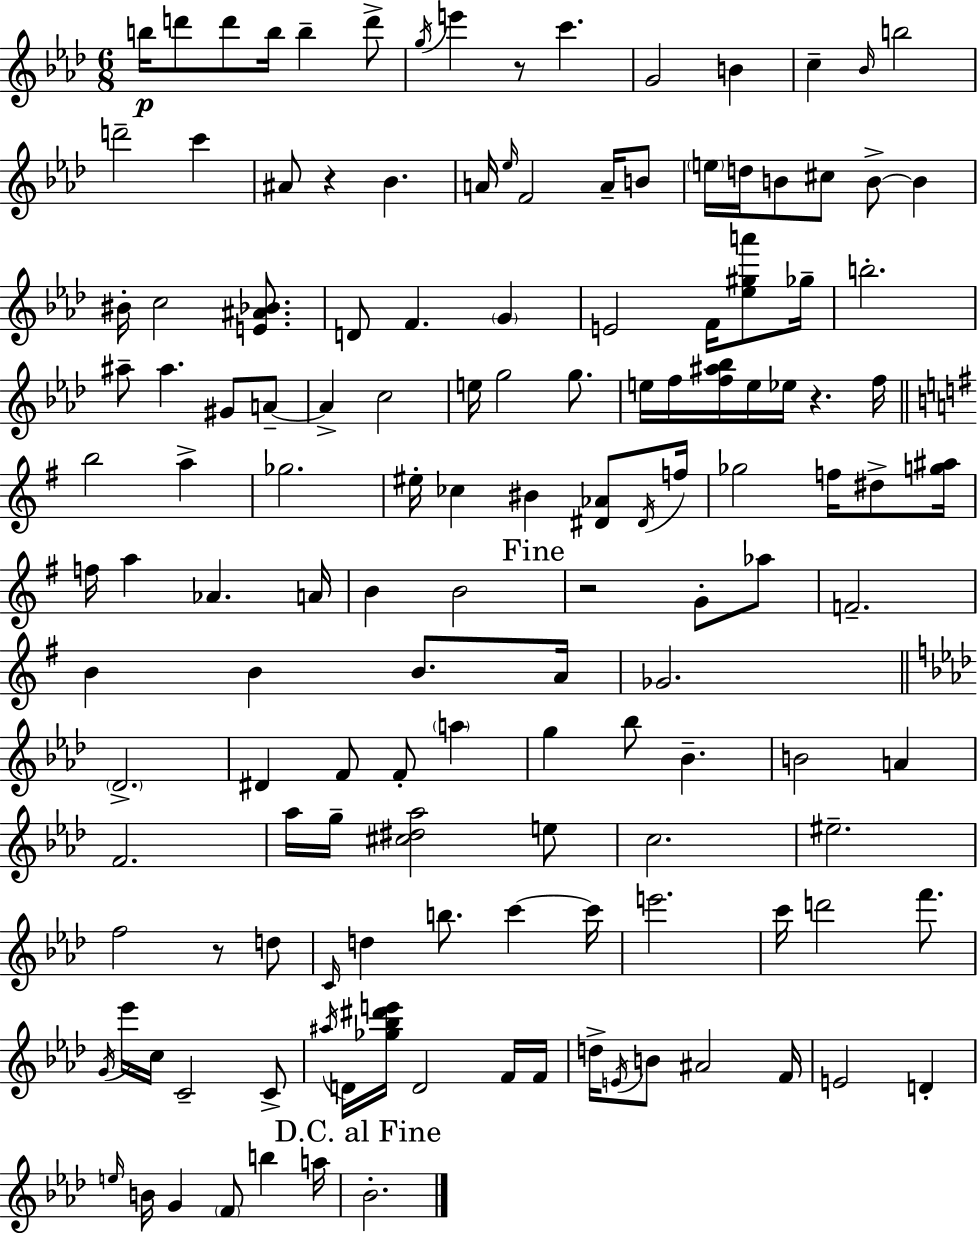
B5/s D6/e D6/e B5/s B5/q D6/e {G5/s} E6/q R/e C6/q. G4/h B4/q C5/q {Bb4/s} B5/h D6/h C6/q A#4/e R/q Bb4/q. A4/s {Eb5/s} F4/h A4/s B4/e E5/s D5/s B4/e C#5/e B4/e B4/q B#4/s C5/h [E4,A#4,Bb4]/e. D4/e F4/q. G4/q E4/h F4/s [Eb5,G#5,A6]/e Gb5/s B5/h. A#5/e A#5/q. G#4/e A4/e A4/q C5/h E5/s G5/h G5/e. E5/s F5/s [F5,A#5,Bb5]/s E5/s Eb5/s R/q. F5/s B5/h A5/q Gb5/h. E#5/s Cb5/q B#4/q [D#4,Ab4]/e {D#4/s} F5/s Gb5/h F5/s D#5/e [G5,A#5]/s F5/s A5/q Ab4/q. A4/s B4/q B4/h R/h G4/e Ab5/e F4/h. B4/q B4/q B4/e. A4/s Gb4/h. Db4/h. D#4/q F4/e F4/e A5/q G5/q Bb5/e Bb4/q. B4/h A4/q F4/h. Ab5/s G5/s [C#5,D#5,Ab5]/h E5/e C5/h. E#5/h. F5/h R/e D5/e {C4/s} D5/q B5/e. C6/q C6/s E6/h. C6/s D6/h F6/e. {G4/s} Eb6/s C5/s C4/h C4/e {A#5/s} D4/s [Gb5,Bb5,D#6,E6]/s D4/h F4/s F4/s D5/s {E4/s} B4/e A#4/h F4/s E4/h D4/q {E5/s} B4/s G4/q F4/e B5/q A5/s Bb4/h.